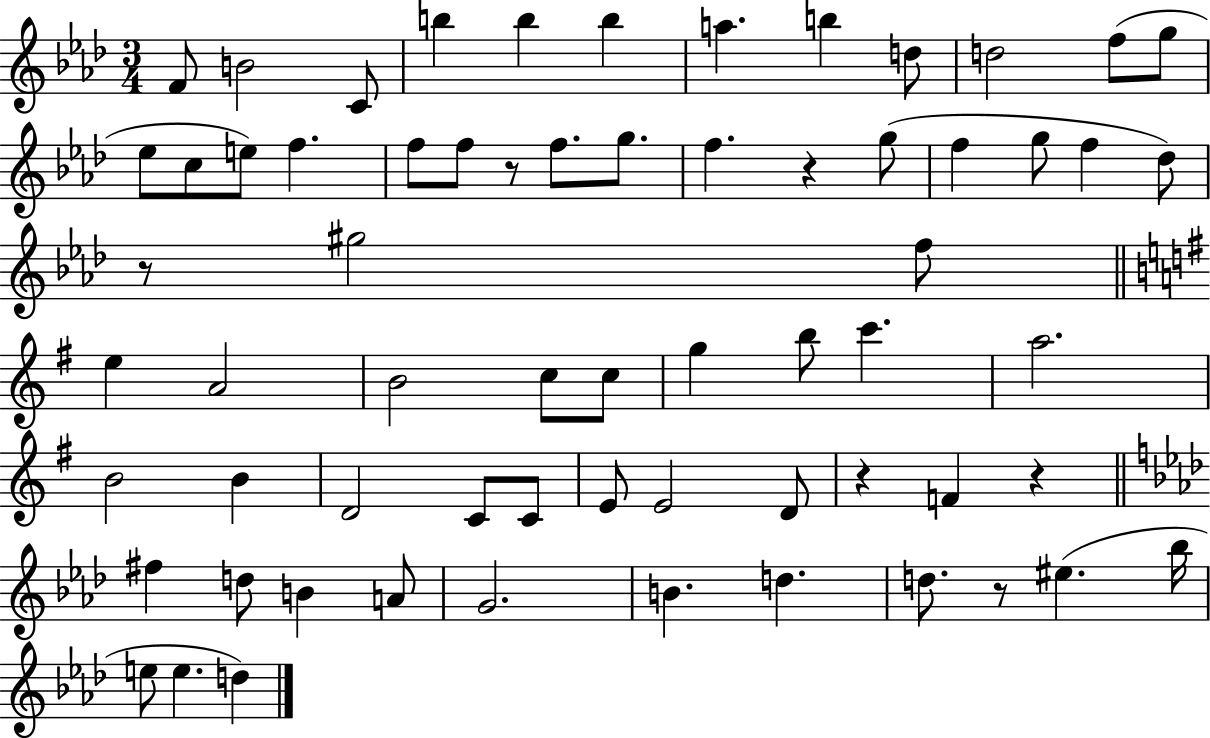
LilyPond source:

{
  \clef treble
  \numericTimeSignature
  \time 3/4
  \key aes \major
  f'8 b'2 c'8 | b''4 b''4 b''4 | a''4. b''4 d''8 | d''2 f''8( g''8 | \break ees''8 c''8 e''8) f''4. | f''8 f''8 r8 f''8. g''8. | f''4. r4 g''8( | f''4 g''8 f''4 des''8) | \break r8 gis''2 f''8 | \bar "||" \break \key e \minor e''4 a'2 | b'2 c''8 c''8 | g''4 b''8 c'''4. | a''2. | \break b'2 b'4 | d'2 c'8 c'8 | e'8 e'2 d'8 | r4 f'4 r4 | \break \bar "||" \break \key f \minor fis''4 d''8 b'4 a'8 | g'2. | b'4. d''4. | d''8. r8 eis''4.( bes''16 | \break e''8 e''4. d''4) | \bar "|."
}